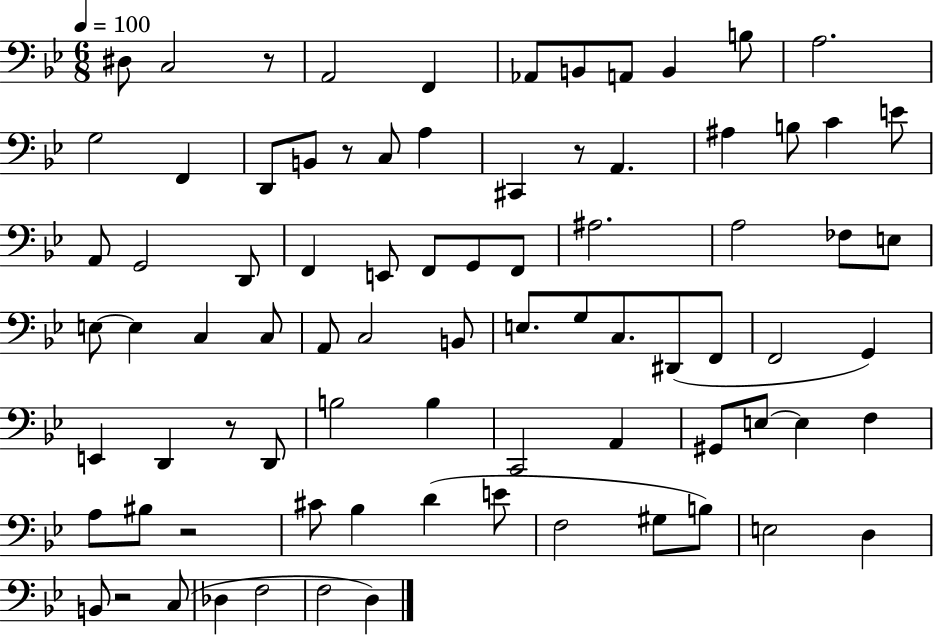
D#3/e C3/h R/e A2/h F2/q Ab2/e B2/e A2/e B2/q B3/e A3/h. G3/h F2/q D2/e B2/e R/e C3/e A3/q C#2/q R/e A2/q. A#3/q B3/e C4/q E4/e A2/e G2/h D2/e F2/q E2/e F2/e G2/e F2/e A#3/h. A3/h Fb3/e E3/e E3/e E3/q C3/q C3/e A2/e C3/h B2/e E3/e. G3/e C3/e. D#2/e F2/e F2/h G2/q E2/q D2/q R/e D2/e B3/h B3/q C2/h A2/q G#2/e E3/e E3/q F3/q A3/e B#3/e R/h C#4/e Bb3/q D4/q E4/e F3/h G#3/e B3/e E3/h D3/q B2/e R/h C3/e Db3/q F3/h F3/h D3/q